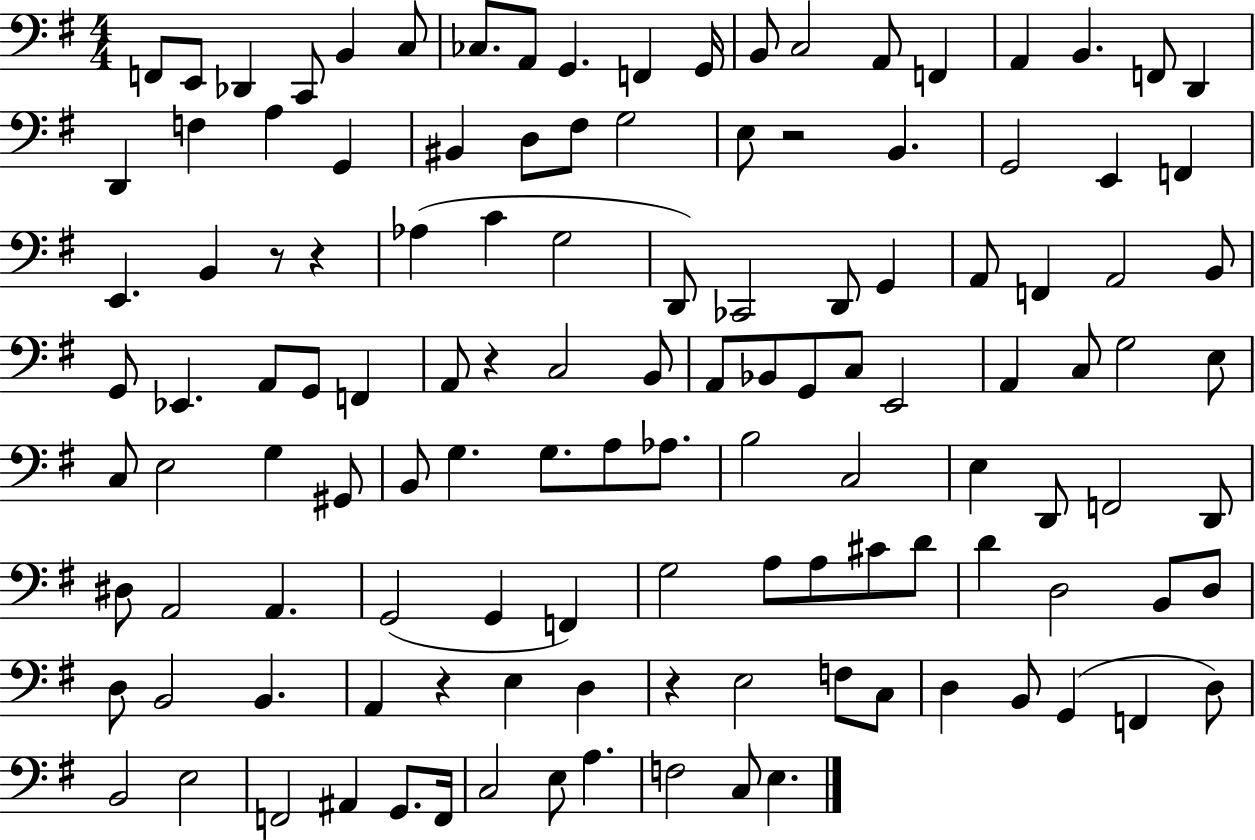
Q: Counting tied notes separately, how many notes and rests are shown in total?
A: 124